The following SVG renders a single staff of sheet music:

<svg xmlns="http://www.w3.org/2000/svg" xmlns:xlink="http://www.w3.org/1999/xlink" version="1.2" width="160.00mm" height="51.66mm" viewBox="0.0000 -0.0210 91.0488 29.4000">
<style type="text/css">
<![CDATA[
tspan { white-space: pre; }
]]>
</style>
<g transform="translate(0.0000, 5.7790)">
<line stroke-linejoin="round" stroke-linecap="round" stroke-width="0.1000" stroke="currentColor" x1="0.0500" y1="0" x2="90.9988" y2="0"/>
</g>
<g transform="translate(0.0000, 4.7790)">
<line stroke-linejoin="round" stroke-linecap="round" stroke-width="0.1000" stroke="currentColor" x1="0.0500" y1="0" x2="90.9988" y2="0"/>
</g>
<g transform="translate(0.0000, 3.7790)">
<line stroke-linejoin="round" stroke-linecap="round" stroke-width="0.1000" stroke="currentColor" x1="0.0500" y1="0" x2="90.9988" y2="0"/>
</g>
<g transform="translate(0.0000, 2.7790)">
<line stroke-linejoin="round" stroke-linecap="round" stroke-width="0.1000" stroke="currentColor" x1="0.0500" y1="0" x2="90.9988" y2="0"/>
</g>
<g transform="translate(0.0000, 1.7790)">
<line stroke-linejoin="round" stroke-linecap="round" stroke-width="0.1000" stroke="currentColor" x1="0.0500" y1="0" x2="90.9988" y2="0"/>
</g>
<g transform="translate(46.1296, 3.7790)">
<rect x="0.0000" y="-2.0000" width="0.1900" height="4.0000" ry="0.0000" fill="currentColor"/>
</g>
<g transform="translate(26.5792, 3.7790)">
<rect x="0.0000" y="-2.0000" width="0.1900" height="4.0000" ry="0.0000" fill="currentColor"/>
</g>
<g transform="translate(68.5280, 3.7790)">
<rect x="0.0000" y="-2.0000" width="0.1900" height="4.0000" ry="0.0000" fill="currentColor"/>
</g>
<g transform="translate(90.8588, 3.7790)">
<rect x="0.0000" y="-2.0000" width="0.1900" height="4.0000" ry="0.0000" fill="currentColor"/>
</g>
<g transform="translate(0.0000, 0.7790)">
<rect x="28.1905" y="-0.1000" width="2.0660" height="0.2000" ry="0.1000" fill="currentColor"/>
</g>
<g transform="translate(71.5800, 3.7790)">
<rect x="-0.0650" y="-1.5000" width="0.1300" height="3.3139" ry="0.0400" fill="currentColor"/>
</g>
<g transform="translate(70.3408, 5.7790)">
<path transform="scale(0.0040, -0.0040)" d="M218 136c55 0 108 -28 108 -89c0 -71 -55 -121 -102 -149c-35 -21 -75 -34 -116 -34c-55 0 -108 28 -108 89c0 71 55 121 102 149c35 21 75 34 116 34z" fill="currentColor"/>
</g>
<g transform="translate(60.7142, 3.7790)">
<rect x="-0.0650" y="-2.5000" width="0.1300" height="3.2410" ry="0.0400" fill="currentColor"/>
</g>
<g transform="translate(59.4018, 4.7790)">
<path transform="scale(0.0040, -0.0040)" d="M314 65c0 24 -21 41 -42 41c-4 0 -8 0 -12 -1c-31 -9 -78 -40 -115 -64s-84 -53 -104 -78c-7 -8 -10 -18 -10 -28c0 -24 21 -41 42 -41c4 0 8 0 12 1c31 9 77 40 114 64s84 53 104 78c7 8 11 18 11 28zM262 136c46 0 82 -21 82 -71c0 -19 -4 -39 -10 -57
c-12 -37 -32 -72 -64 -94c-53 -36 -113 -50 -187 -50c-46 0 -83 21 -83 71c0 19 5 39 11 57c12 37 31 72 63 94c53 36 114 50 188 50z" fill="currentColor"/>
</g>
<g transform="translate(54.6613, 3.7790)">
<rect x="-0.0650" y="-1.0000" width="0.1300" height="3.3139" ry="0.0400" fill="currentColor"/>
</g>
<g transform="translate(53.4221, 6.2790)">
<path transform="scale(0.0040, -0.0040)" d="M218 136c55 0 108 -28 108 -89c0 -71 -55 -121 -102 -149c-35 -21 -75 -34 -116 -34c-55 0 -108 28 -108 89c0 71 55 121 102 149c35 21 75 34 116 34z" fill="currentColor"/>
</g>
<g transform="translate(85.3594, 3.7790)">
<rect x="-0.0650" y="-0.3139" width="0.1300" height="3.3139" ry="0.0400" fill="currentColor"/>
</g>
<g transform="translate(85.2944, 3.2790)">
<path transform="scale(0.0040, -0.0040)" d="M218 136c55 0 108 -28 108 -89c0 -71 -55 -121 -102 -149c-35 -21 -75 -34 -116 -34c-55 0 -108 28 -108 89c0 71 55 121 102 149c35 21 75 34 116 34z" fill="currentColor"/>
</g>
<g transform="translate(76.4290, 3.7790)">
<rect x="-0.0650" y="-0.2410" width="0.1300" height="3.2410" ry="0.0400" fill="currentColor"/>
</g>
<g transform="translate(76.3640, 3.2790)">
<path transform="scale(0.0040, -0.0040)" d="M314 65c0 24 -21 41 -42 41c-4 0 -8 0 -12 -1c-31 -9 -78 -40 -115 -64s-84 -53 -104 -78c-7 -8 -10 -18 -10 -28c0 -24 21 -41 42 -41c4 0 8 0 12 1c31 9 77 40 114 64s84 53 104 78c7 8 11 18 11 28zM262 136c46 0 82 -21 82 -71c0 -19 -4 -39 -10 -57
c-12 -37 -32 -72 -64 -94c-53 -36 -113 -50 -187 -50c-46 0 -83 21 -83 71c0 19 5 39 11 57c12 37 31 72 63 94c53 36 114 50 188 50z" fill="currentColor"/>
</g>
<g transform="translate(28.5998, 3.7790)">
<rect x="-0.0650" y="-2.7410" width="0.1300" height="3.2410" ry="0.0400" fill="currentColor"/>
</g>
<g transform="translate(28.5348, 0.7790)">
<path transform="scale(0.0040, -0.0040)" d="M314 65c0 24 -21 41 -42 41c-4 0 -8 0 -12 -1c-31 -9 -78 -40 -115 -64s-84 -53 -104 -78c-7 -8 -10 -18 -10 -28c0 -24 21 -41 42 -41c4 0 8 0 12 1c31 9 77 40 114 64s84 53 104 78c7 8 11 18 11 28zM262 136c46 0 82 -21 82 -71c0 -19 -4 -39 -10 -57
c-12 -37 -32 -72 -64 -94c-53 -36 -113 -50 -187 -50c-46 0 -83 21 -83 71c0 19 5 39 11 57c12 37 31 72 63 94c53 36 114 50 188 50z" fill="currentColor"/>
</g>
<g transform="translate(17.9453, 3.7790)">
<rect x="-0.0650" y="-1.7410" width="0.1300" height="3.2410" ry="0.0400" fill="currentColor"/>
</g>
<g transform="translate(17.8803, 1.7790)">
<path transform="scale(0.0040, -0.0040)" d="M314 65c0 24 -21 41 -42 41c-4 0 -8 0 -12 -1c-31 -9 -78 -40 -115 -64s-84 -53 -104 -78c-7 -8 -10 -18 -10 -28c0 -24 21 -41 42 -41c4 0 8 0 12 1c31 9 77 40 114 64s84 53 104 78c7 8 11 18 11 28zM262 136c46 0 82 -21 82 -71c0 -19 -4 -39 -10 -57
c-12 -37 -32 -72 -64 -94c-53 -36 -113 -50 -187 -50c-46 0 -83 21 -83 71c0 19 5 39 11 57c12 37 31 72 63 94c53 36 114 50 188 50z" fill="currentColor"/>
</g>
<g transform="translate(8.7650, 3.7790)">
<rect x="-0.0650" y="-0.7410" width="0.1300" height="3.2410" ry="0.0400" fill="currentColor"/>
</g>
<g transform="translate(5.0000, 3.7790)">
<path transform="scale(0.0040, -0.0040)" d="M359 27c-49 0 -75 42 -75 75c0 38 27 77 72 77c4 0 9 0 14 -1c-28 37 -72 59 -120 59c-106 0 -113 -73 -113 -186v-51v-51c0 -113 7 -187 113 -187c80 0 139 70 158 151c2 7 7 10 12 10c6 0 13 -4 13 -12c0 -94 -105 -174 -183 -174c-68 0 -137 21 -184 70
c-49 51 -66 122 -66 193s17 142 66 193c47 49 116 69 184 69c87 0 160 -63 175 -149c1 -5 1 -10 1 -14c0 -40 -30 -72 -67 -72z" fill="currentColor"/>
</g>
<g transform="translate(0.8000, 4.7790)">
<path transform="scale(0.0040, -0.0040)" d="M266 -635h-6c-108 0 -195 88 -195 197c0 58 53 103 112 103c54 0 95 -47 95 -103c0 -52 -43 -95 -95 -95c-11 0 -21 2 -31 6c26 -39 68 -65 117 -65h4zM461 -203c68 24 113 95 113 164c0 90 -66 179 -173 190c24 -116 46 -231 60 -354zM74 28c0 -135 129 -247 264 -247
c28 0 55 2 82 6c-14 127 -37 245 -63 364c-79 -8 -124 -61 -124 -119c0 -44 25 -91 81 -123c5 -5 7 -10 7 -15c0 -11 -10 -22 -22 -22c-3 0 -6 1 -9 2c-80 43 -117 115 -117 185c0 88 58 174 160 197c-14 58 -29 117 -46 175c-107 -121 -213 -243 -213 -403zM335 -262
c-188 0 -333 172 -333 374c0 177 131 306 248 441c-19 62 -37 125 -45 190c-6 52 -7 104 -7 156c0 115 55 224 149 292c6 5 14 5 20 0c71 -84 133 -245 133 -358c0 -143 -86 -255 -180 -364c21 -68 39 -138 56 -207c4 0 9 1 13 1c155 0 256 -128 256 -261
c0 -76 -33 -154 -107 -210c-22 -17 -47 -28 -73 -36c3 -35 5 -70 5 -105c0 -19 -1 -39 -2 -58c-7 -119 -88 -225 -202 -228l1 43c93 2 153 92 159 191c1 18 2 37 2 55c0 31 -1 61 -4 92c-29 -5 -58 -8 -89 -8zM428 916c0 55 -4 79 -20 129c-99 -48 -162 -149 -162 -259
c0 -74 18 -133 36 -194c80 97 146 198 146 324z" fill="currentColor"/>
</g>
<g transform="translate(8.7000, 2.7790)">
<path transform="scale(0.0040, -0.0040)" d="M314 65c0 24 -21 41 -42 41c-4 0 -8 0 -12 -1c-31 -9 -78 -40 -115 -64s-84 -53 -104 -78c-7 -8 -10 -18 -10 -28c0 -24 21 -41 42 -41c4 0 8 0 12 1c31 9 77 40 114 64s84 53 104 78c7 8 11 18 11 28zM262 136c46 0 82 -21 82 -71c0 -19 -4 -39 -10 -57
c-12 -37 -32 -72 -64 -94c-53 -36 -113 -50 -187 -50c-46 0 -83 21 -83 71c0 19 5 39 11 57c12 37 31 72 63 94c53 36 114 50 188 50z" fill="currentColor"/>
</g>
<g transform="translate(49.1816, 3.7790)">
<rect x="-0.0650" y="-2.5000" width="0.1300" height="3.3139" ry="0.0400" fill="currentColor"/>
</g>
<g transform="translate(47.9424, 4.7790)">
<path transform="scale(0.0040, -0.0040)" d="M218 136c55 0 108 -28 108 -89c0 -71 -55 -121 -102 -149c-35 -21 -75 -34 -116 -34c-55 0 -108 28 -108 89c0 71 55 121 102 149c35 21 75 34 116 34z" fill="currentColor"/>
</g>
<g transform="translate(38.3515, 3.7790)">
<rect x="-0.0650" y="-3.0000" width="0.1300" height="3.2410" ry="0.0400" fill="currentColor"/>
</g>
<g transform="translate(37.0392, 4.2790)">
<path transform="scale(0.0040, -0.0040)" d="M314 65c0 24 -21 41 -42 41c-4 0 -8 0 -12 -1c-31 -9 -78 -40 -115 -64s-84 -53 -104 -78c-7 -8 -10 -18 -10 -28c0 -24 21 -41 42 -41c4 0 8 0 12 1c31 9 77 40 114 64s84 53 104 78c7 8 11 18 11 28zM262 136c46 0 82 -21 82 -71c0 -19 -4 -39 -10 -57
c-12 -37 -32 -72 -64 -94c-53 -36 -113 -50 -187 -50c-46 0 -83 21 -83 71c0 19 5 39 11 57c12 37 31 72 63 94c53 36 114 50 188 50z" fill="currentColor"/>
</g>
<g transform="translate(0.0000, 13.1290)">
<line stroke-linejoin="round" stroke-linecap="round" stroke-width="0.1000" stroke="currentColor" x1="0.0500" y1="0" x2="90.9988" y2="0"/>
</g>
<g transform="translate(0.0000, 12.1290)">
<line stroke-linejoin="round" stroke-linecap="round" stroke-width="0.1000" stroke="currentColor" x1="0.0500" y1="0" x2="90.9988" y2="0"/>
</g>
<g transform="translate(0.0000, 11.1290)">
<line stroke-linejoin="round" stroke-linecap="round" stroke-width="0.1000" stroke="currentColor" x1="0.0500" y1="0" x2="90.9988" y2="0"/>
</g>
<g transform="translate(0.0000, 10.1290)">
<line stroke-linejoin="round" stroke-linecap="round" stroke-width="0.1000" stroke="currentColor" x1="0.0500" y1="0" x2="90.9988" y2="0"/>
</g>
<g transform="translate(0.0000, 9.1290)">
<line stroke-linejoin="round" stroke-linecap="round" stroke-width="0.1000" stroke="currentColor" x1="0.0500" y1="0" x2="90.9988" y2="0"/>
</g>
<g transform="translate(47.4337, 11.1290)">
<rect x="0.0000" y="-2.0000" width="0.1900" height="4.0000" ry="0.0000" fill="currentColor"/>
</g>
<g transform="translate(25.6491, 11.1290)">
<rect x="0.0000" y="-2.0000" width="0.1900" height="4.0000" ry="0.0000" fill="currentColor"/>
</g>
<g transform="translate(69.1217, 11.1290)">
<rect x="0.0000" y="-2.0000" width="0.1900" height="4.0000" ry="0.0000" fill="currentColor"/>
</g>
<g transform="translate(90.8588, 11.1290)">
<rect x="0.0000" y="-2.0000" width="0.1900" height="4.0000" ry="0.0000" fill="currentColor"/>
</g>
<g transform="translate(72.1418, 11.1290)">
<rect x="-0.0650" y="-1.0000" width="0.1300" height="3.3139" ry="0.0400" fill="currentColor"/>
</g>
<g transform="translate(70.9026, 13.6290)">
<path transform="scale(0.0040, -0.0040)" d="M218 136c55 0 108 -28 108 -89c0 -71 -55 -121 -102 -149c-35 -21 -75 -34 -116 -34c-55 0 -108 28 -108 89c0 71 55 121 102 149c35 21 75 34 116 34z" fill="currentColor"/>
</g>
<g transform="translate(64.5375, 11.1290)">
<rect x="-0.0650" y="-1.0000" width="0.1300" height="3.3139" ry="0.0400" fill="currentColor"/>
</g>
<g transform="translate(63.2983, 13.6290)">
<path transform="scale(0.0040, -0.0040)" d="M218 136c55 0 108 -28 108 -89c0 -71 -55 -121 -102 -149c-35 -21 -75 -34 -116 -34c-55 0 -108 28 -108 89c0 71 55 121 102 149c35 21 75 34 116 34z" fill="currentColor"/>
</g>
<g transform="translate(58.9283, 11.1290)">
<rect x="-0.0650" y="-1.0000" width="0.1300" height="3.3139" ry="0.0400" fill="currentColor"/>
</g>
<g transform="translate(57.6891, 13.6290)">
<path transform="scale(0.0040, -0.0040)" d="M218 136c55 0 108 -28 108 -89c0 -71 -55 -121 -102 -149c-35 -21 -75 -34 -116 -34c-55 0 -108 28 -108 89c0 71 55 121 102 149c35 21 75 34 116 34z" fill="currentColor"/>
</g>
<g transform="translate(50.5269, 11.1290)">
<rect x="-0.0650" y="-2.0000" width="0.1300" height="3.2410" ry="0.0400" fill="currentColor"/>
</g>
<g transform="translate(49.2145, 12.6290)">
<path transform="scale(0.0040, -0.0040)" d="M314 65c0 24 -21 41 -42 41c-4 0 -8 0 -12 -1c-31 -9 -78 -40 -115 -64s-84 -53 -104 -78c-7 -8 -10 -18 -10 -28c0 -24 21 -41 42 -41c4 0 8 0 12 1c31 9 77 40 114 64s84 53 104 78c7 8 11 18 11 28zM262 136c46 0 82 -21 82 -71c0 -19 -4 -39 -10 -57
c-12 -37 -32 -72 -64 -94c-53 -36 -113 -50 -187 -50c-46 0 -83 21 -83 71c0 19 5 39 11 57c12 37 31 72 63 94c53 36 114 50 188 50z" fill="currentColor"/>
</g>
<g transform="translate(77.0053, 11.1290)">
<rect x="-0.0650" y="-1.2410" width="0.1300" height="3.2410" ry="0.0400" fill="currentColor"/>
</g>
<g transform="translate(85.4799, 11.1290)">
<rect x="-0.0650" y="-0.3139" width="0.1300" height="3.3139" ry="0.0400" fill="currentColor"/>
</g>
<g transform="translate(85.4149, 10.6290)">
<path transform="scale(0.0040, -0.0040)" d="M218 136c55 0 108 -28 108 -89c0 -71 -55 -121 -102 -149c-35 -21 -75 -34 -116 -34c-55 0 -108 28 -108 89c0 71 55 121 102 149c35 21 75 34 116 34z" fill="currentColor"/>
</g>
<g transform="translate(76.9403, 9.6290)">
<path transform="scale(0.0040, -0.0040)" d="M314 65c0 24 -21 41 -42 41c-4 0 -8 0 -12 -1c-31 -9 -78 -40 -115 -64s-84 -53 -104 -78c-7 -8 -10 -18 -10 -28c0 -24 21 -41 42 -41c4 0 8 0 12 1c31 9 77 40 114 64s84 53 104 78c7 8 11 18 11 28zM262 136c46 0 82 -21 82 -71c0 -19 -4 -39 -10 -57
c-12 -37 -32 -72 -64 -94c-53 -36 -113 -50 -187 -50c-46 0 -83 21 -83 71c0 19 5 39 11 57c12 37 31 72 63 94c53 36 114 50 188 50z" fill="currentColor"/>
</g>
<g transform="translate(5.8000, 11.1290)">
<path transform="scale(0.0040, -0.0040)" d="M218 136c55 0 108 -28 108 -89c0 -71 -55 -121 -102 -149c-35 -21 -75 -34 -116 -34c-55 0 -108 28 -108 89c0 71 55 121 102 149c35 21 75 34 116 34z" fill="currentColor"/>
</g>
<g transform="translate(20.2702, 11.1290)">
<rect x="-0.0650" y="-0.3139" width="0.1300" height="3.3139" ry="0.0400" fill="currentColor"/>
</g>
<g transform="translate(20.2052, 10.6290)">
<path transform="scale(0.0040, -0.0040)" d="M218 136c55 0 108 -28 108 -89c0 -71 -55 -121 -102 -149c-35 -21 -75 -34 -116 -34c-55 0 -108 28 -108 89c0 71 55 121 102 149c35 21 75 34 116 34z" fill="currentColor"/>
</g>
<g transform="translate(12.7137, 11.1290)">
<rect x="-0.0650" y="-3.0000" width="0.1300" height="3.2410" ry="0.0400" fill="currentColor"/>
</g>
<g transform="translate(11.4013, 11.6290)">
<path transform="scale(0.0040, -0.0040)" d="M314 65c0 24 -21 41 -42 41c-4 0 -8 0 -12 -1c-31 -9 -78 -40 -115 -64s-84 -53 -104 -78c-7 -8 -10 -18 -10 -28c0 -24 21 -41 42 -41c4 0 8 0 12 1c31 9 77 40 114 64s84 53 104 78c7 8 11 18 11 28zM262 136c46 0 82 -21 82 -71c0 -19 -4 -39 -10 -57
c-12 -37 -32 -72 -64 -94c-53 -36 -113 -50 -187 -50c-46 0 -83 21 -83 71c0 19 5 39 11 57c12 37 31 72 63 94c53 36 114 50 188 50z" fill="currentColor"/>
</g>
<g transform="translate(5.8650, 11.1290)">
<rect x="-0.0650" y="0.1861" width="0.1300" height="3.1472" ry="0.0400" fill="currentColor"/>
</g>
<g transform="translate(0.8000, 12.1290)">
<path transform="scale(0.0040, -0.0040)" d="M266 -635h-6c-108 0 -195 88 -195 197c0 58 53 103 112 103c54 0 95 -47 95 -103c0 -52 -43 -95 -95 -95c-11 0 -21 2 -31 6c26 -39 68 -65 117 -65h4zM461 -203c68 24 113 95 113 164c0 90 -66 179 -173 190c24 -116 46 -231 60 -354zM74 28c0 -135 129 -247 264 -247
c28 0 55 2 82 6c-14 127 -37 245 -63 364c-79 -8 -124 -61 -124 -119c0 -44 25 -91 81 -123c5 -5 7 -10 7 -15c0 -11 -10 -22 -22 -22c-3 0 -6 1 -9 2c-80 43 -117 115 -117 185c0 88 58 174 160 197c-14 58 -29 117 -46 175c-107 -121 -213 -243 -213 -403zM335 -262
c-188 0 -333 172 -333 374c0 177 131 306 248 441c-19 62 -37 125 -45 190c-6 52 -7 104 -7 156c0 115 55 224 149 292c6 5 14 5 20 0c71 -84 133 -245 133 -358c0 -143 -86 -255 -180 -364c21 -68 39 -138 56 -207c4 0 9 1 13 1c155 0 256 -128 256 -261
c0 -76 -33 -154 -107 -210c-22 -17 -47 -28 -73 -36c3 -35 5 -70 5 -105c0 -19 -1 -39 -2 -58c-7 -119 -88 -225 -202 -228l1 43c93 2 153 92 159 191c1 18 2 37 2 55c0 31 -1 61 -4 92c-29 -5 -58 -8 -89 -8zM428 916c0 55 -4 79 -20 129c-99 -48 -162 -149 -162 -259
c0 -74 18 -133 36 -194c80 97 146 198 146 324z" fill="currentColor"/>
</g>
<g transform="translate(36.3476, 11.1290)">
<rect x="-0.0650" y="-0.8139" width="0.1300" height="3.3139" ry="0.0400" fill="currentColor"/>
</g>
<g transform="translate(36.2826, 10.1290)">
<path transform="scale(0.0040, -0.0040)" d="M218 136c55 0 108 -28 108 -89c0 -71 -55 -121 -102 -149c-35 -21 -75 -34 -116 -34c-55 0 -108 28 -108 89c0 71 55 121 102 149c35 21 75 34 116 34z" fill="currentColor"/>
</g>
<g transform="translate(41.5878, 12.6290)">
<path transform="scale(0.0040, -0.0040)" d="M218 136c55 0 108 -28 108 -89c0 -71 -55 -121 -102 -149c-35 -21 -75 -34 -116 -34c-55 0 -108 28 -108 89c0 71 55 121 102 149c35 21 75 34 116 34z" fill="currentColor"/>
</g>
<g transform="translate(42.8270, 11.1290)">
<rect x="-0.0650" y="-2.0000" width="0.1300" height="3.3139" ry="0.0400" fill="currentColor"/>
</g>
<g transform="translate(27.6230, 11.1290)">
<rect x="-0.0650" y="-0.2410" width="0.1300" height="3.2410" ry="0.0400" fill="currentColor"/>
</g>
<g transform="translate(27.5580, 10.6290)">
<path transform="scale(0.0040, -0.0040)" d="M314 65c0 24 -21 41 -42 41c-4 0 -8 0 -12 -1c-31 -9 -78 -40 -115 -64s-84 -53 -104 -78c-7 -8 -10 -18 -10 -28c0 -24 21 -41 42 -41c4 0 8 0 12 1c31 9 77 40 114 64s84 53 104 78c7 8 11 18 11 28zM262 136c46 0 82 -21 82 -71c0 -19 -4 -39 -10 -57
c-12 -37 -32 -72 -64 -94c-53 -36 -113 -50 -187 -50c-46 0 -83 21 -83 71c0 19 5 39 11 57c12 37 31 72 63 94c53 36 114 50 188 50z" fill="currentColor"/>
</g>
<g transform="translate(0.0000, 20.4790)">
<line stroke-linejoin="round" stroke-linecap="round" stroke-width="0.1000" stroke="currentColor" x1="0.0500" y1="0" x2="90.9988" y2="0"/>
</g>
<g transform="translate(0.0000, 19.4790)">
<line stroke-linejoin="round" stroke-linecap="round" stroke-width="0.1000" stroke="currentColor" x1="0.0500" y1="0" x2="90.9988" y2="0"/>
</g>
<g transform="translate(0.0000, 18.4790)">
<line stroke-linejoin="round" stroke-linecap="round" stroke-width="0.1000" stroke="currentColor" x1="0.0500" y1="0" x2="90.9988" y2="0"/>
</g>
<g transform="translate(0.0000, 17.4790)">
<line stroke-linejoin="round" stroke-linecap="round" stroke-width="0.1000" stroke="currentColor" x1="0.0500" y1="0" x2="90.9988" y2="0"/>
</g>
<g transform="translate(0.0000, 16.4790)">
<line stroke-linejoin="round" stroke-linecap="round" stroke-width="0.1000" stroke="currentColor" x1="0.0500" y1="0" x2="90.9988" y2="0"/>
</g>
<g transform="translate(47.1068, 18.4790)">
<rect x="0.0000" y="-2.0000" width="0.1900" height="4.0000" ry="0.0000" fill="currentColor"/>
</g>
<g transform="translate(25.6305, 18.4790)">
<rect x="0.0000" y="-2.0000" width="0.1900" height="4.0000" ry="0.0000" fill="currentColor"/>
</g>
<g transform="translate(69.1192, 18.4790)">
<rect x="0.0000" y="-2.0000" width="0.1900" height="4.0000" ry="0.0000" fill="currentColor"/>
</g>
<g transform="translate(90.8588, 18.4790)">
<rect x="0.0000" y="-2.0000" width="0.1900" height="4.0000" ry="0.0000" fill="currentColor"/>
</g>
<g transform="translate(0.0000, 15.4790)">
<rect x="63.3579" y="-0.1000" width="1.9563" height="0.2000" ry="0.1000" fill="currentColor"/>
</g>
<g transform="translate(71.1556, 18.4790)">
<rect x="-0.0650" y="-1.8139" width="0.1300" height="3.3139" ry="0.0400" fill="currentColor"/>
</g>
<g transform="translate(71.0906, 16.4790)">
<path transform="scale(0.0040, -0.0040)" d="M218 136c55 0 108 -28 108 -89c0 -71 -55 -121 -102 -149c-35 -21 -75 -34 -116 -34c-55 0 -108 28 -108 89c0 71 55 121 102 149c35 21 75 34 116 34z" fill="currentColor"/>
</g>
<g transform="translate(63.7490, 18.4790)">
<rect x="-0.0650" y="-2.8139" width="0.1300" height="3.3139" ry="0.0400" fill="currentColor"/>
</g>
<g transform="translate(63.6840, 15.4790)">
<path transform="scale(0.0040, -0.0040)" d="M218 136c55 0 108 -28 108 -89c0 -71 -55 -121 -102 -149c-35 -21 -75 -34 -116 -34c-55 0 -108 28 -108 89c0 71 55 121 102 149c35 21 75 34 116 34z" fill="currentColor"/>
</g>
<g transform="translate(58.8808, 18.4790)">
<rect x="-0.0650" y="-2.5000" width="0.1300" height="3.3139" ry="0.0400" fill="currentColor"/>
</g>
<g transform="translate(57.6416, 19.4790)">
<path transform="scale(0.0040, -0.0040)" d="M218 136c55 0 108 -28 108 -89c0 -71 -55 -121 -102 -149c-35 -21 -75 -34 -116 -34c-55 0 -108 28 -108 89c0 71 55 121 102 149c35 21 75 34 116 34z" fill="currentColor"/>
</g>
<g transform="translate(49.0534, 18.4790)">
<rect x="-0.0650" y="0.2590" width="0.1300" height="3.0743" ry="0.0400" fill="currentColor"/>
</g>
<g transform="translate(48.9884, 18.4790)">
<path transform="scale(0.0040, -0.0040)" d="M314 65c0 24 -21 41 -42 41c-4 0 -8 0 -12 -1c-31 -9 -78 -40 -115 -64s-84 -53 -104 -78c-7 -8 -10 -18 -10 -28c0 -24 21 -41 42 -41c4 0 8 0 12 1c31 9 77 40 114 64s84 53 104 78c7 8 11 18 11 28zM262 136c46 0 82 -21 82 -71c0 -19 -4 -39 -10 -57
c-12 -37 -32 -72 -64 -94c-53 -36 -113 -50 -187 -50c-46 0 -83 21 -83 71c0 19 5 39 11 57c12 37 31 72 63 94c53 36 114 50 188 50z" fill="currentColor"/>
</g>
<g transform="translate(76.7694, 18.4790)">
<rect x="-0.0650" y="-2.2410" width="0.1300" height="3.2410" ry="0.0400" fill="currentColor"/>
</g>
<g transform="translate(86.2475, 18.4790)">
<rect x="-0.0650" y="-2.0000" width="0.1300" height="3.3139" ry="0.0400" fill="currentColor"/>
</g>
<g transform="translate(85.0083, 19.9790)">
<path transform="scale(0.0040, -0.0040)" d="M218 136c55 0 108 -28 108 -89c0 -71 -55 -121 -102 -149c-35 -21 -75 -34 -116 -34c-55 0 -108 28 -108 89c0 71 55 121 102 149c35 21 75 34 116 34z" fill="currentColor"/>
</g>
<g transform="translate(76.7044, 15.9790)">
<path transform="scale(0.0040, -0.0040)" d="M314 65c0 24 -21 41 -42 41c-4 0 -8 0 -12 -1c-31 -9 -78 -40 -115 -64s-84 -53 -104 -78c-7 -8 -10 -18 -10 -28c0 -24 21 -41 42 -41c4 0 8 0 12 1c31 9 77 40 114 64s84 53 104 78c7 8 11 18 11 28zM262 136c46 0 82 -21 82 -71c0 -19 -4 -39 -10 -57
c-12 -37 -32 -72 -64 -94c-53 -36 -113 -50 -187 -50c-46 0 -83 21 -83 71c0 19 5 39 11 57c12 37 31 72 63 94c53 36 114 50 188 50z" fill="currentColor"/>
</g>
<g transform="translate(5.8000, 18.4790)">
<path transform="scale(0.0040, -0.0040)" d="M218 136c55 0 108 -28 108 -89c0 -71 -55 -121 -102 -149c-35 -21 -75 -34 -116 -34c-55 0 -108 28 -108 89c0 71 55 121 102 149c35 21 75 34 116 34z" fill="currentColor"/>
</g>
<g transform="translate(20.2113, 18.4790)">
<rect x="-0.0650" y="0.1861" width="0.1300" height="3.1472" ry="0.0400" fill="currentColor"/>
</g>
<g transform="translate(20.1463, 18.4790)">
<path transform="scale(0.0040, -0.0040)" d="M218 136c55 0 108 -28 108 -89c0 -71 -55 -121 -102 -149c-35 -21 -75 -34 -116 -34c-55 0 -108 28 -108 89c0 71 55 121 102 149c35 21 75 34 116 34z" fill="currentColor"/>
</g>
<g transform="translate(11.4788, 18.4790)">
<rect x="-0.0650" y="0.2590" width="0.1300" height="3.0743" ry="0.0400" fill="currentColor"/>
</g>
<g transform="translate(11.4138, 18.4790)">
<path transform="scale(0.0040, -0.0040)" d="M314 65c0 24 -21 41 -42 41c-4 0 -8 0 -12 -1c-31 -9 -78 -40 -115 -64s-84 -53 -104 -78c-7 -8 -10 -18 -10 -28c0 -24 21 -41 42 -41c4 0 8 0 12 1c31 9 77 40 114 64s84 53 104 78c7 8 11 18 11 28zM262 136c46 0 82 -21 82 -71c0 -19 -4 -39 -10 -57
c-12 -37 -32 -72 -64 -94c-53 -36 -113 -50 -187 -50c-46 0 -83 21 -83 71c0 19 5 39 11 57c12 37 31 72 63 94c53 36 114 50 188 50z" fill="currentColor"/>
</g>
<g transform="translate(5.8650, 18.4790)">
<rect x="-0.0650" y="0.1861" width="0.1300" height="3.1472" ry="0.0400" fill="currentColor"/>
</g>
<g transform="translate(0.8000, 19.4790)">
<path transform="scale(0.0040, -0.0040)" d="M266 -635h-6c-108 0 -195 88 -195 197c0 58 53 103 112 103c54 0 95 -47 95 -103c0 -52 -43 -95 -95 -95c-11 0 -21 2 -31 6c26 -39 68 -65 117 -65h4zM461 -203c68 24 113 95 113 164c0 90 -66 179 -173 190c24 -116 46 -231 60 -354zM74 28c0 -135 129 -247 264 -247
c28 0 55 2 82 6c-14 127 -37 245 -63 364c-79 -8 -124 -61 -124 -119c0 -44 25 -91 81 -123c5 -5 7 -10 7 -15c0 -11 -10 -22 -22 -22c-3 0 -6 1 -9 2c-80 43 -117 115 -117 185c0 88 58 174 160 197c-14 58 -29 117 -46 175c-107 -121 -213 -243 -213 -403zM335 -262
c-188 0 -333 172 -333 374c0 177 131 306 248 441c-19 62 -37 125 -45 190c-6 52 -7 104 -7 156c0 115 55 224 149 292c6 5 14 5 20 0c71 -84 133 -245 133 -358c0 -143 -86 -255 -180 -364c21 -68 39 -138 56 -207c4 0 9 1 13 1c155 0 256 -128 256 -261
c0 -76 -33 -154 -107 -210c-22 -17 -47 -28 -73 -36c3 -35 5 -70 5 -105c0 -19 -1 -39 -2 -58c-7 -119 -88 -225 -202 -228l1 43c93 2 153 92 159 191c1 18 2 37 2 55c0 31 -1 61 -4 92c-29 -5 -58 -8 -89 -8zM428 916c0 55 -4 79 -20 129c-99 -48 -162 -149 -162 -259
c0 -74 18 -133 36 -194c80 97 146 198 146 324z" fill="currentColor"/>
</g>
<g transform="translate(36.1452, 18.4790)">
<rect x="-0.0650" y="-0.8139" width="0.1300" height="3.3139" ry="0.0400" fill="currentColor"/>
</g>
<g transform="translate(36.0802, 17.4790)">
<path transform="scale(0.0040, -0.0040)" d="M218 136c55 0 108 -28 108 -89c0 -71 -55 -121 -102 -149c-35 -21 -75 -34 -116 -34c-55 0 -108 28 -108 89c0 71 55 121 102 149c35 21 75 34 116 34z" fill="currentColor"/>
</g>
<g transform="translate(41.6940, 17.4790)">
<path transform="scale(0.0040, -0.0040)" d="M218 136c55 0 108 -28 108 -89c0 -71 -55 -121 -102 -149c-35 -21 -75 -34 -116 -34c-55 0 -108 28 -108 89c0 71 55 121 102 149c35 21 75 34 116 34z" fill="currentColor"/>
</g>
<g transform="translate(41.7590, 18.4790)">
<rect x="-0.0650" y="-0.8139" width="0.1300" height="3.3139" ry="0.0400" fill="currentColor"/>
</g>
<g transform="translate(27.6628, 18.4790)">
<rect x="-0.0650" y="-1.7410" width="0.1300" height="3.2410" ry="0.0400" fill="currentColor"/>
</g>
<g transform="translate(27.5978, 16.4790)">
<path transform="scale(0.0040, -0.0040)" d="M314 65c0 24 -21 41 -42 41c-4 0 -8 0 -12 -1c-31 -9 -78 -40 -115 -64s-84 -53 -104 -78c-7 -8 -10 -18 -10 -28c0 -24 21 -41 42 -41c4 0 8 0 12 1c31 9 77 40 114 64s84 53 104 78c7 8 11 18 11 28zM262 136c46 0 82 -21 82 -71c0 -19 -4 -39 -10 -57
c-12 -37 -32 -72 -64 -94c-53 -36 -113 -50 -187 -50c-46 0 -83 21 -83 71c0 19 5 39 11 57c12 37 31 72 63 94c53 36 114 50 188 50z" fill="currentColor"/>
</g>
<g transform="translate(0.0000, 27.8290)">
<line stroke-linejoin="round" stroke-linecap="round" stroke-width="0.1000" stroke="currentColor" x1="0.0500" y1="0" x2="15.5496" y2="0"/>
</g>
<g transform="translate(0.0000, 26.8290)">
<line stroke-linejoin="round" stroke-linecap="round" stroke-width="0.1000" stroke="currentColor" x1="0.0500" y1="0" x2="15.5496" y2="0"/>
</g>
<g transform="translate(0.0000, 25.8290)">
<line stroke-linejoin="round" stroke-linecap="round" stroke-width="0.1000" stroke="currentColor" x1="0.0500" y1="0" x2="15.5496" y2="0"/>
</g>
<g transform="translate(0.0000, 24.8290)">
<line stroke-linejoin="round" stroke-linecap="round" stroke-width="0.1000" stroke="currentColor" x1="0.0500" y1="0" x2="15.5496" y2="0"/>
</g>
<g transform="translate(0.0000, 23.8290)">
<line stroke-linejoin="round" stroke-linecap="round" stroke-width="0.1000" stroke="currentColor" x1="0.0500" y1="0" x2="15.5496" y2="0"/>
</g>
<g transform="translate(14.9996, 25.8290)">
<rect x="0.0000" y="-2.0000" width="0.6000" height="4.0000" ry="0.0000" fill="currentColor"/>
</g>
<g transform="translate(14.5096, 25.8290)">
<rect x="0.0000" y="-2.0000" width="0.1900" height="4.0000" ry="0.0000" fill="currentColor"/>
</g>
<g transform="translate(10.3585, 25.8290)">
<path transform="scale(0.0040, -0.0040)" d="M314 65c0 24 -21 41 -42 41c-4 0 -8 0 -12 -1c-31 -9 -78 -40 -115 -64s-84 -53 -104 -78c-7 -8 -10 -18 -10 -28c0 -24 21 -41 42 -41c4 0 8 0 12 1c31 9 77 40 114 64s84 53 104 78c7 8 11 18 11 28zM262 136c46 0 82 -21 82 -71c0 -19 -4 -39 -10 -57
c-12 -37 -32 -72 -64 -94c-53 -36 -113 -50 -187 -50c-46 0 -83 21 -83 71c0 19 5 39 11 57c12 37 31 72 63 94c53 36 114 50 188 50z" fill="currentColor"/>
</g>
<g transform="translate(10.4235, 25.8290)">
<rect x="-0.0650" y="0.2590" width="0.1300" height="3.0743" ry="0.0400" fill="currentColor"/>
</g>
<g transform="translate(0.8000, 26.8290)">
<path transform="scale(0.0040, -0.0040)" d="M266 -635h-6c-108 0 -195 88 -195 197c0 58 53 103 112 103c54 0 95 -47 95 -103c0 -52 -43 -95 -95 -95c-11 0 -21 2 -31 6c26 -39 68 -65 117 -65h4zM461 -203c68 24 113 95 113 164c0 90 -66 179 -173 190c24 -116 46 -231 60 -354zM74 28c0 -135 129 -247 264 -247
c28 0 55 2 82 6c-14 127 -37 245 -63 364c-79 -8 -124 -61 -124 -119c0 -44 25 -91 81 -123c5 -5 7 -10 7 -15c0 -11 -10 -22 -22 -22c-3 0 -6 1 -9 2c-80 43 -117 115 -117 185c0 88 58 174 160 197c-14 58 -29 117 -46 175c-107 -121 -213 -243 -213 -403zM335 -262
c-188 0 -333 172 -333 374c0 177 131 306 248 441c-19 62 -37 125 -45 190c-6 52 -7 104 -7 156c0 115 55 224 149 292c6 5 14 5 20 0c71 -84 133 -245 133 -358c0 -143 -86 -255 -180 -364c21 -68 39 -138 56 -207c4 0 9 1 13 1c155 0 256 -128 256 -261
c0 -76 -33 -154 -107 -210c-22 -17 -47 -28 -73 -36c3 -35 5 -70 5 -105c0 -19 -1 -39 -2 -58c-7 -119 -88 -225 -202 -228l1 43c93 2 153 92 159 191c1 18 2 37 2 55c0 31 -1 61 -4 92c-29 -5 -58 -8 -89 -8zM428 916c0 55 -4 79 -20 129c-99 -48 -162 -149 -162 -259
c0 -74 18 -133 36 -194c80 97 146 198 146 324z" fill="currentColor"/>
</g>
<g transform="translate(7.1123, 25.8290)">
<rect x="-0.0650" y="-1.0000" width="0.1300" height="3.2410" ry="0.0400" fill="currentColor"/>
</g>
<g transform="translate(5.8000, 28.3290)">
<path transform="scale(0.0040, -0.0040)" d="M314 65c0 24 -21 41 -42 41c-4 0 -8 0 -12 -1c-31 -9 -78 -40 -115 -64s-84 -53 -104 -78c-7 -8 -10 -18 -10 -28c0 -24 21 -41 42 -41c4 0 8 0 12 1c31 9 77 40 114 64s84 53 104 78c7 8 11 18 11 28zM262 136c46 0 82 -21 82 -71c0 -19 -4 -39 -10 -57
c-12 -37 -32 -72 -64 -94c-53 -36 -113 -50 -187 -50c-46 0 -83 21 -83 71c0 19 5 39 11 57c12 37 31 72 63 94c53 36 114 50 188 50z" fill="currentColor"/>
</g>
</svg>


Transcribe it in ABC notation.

X:1
T:
M:C
L:1/8
K:C
d4 f4 | a4 A4 | G2 D2 G4 | E2 c4 c2 |
B2 A4 c2 | c4 d2 F2 | F4 D2 D2 | D2 e4 c2 |
B2 B4 B2 | f4 d2 d2 | B4 G2 a2 | f2 g4 F2 |
D4 B4 |]